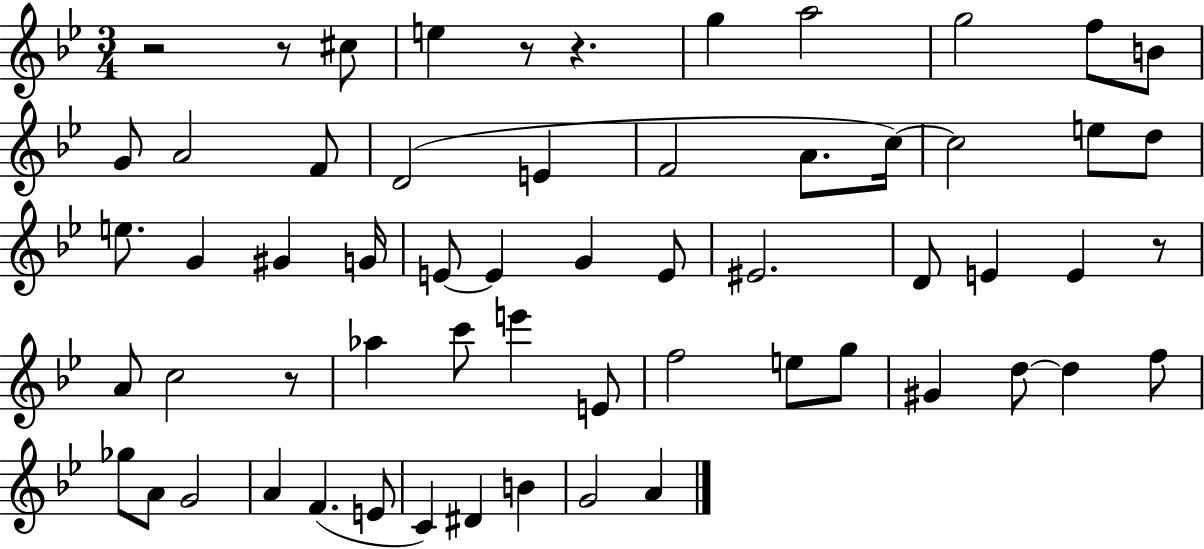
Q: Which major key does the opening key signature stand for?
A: Bb major